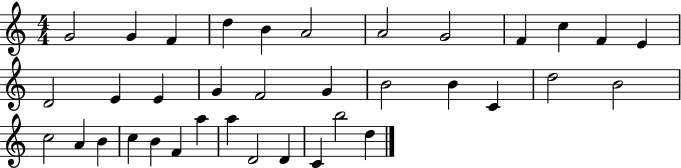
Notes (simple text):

G4/h G4/q F4/q D5/q B4/q A4/h A4/h G4/h F4/q C5/q F4/q E4/q D4/h E4/q E4/q G4/q F4/h G4/q B4/h B4/q C4/q D5/h B4/h C5/h A4/q B4/q C5/q B4/q F4/q A5/q A5/q D4/h D4/q C4/q B5/h D5/q